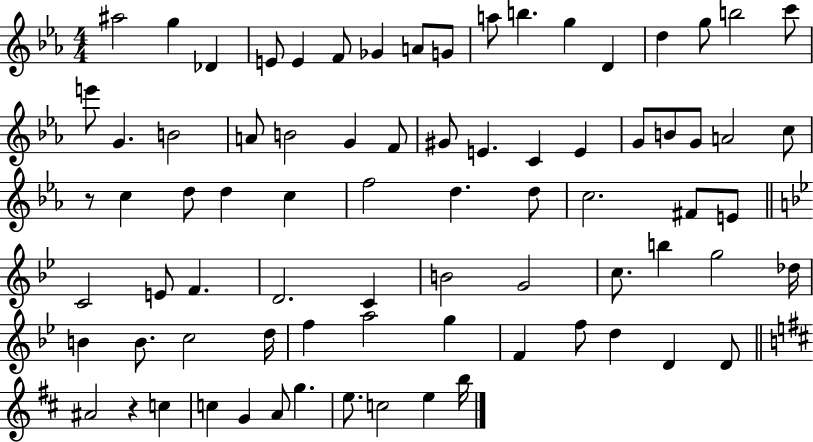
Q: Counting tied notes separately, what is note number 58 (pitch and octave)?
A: D5